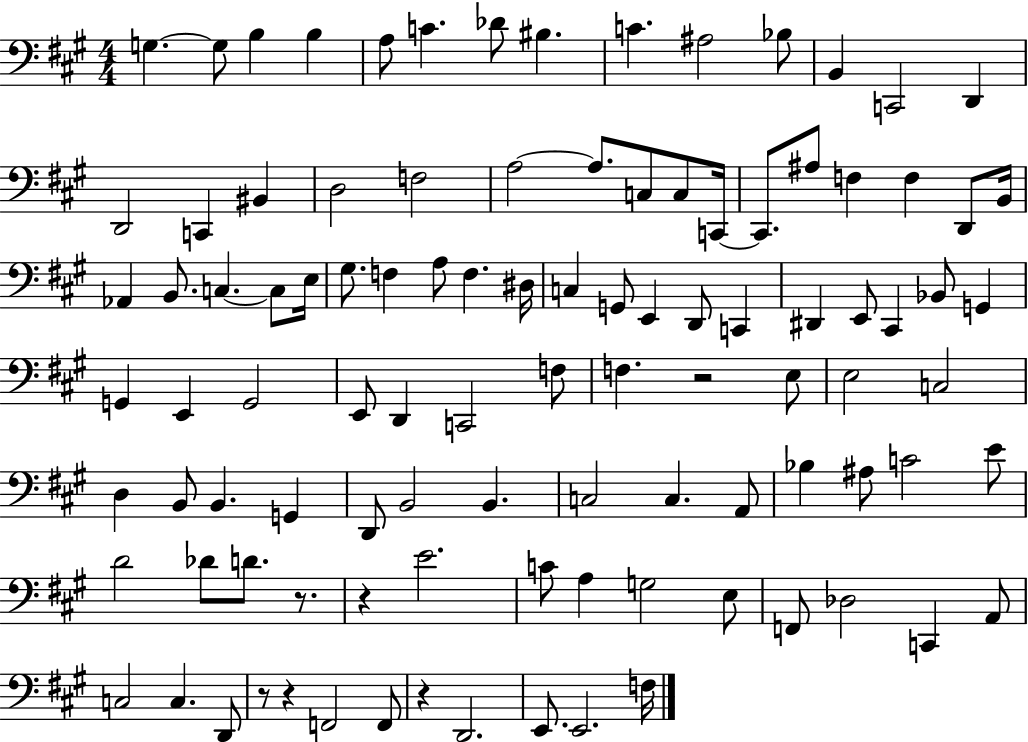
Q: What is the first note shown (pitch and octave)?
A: G3